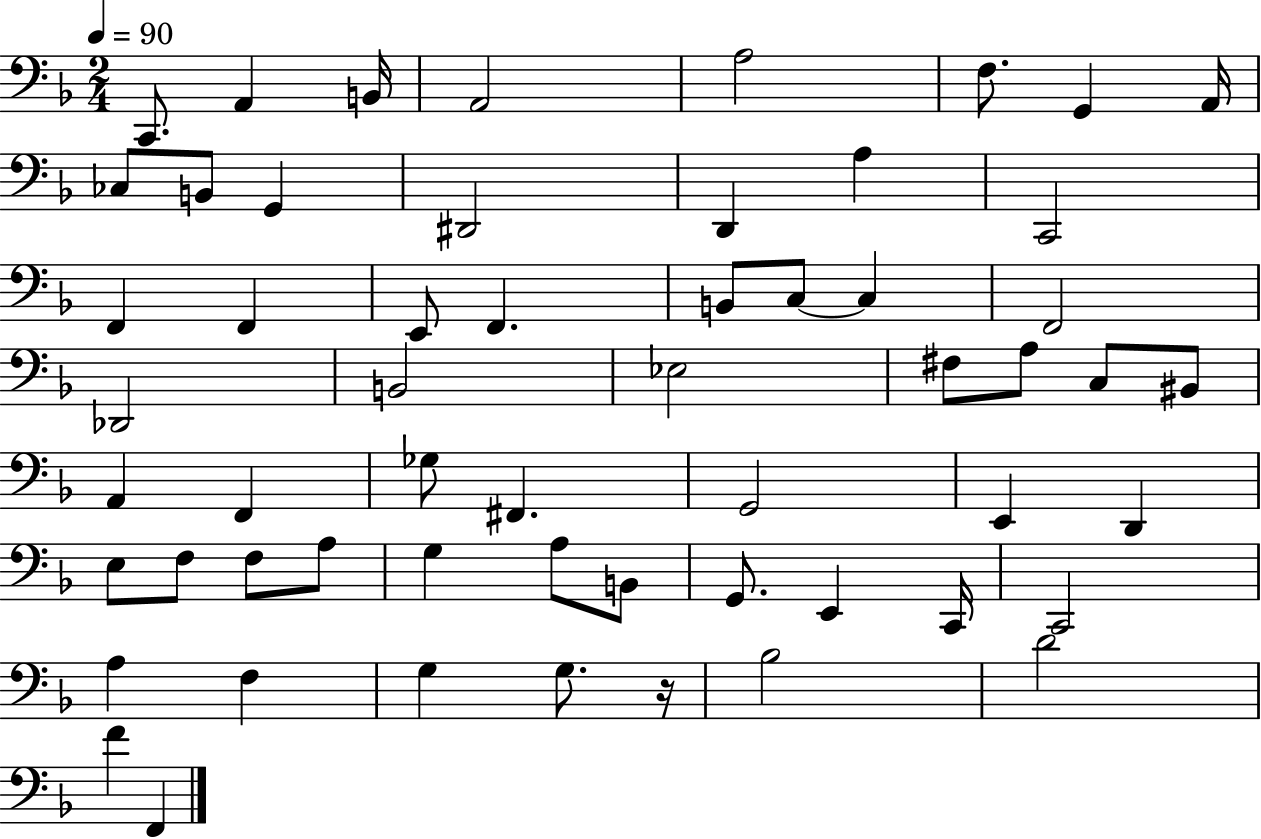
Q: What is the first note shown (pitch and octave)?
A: C2